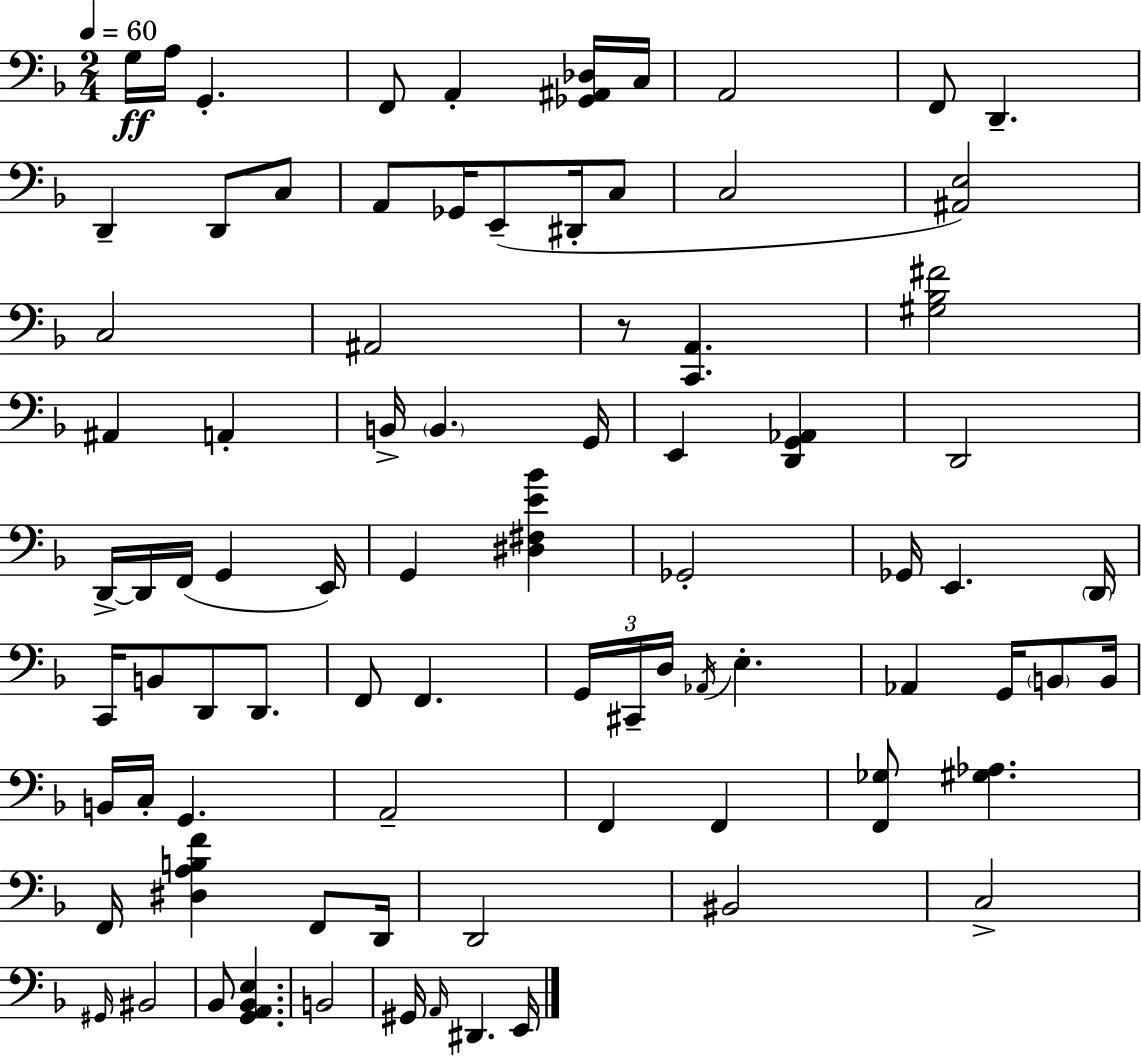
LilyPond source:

{
  \clef bass
  \numericTimeSignature
  \time 2/4
  \key f \major
  \tempo 4 = 60
  g16\ff a16 g,4.-. | f,8 a,4-. <ges, ais, des>16 c16 | a,2 | f,8 d,4.-- | \break d,4-- d,8 c8 | a,8 ges,16 e,8--( dis,16-. c8 | c2 | <ais, e>2) | \break c2 | ais,2 | r8 <c, a,>4. | <gis bes fis'>2 | \break ais,4 a,4-. | b,16-> \parenthesize b,4. g,16 | e,4 <d, g, aes,>4 | d,2 | \break d,16->~ d,16 f,16( g,4 e,16) | g,4 <dis fis e' bes'>4 | ges,2-. | ges,16 e,4. \parenthesize d,16 | \break c,16 b,8 d,8 d,8. | f,8 f,4. | \tuplet 3/2 { g,16 cis,16-- d16 } \acciaccatura { aes,16 } e4.-. | aes,4 g,16 \parenthesize b,8 b,16 | \break b,16 c16-. g,4. | a,2-- | f,4 f,4 | <f, ges>8 <gis aes>4. | \break f,16 <dis a b f'>4 f,8 d,16 | d,2 | bis,2 | c2-> | \break \grace { gis,16 } bis,2 | bes,8 <g, a, bes, e>4. | b,2 | gis,16 \grace { a,16 } dis,4. e,16 | \break \bar "|."
}